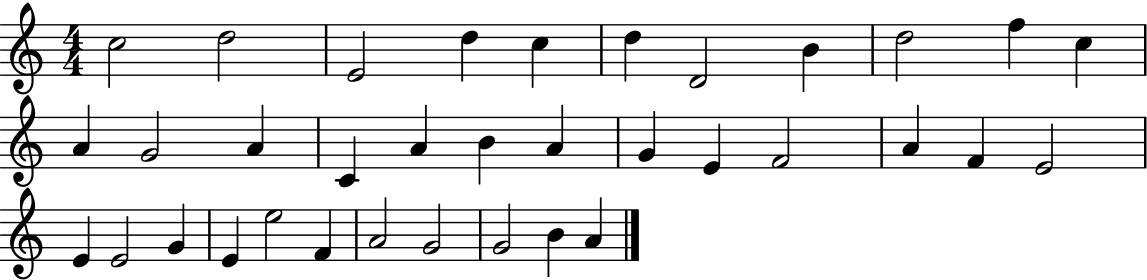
{
  \clef treble
  \numericTimeSignature
  \time 4/4
  \key c \major
  c''2 d''2 | e'2 d''4 c''4 | d''4 d'2 b'4 | d''2 f''4 c''4 | \break a'4 g'2 a'4 | c'4 a'4 b'4 a'4 | g'4 e'4 f'2 | a'4 f'4 e'2 | \break e'4 e'2 g'4 | e'4 e''2 f'4 | a'2 g'2 | g'2 b'4 a'4 | \break \bar "|."
}